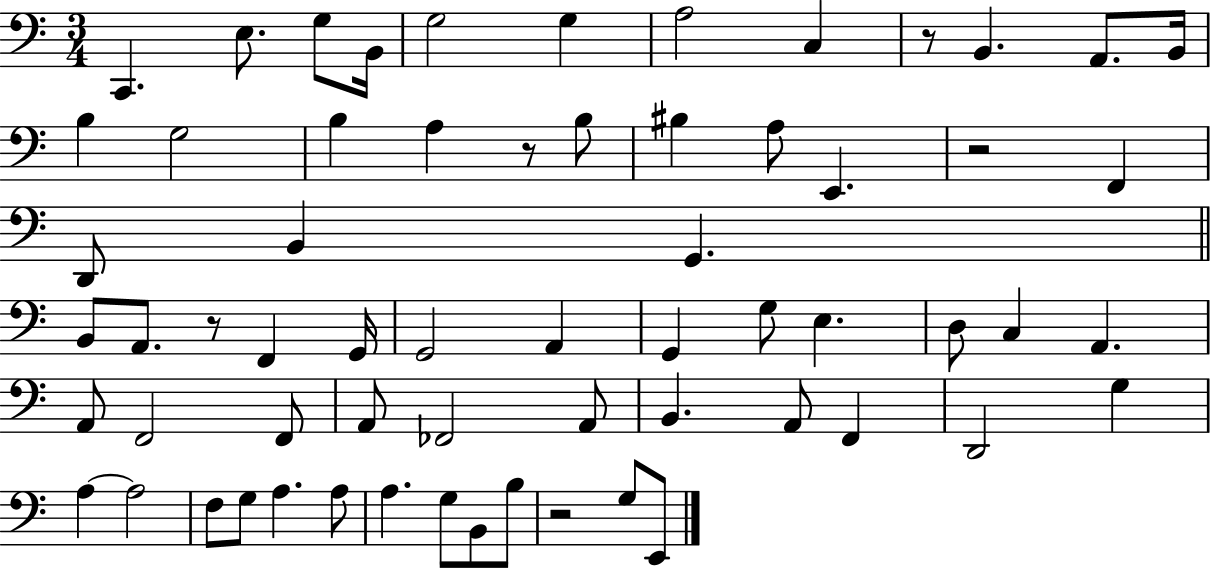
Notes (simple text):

C2/q. E3/e. G3/e B2/s G3/h G3/q A3/h C3/q R/e B2/q. A2/e. B2/s B3/q G3/h B3/q A3/q R/e B3/e B#3/q A3/e E2/q. R/h F2/q D2/e B2/q G2/q. B2/e A2/e. R/e F2/q G2/s G2/h A2/q G2/q G3/e E3/q. D3/e C3/q A2/q. A2/e F2/h F2/e A2/e Fb2/h A2/e B2/q. A2/e F2/q D2/h G3/q A3/q A3/h F3/e G3/e A3/q. A3/e A3/q. G3/e B2/e B3/e R/h G3/e E2/e